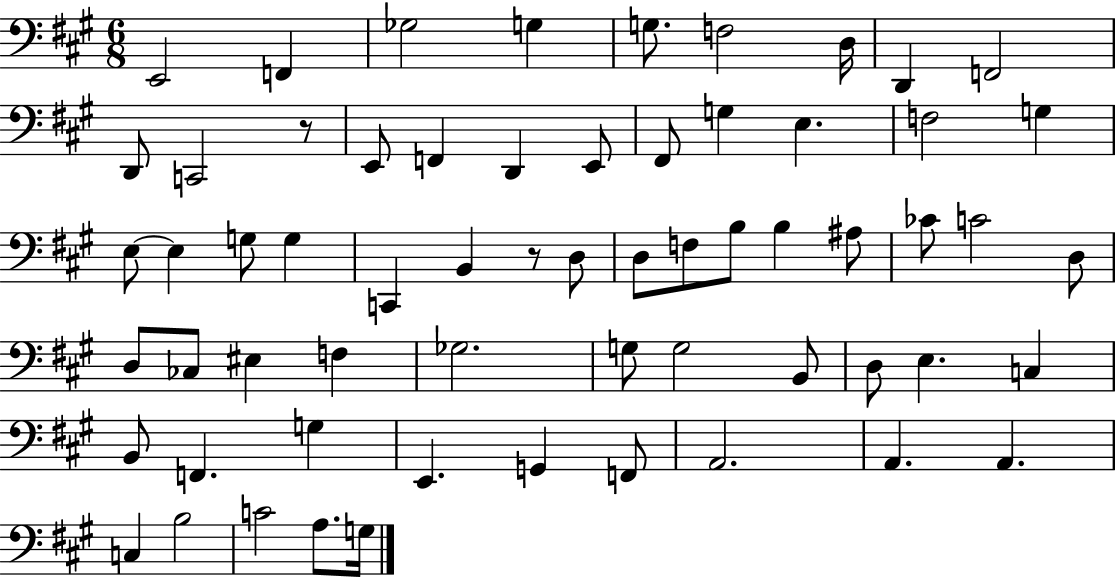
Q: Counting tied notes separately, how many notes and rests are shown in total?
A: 62